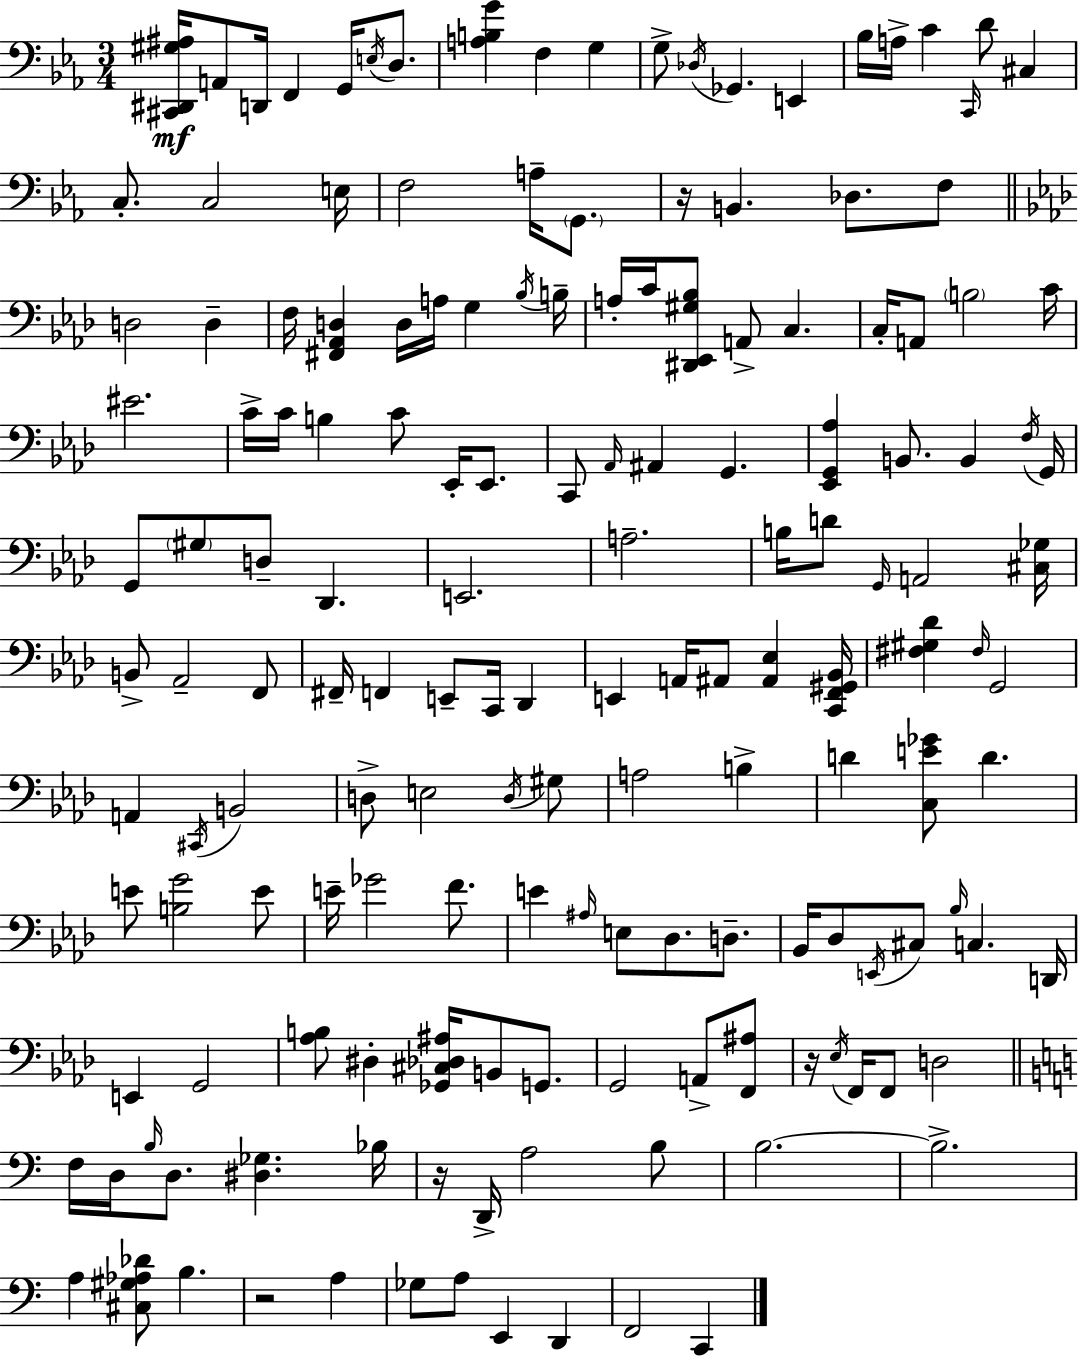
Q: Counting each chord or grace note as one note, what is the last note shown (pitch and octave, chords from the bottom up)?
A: C2